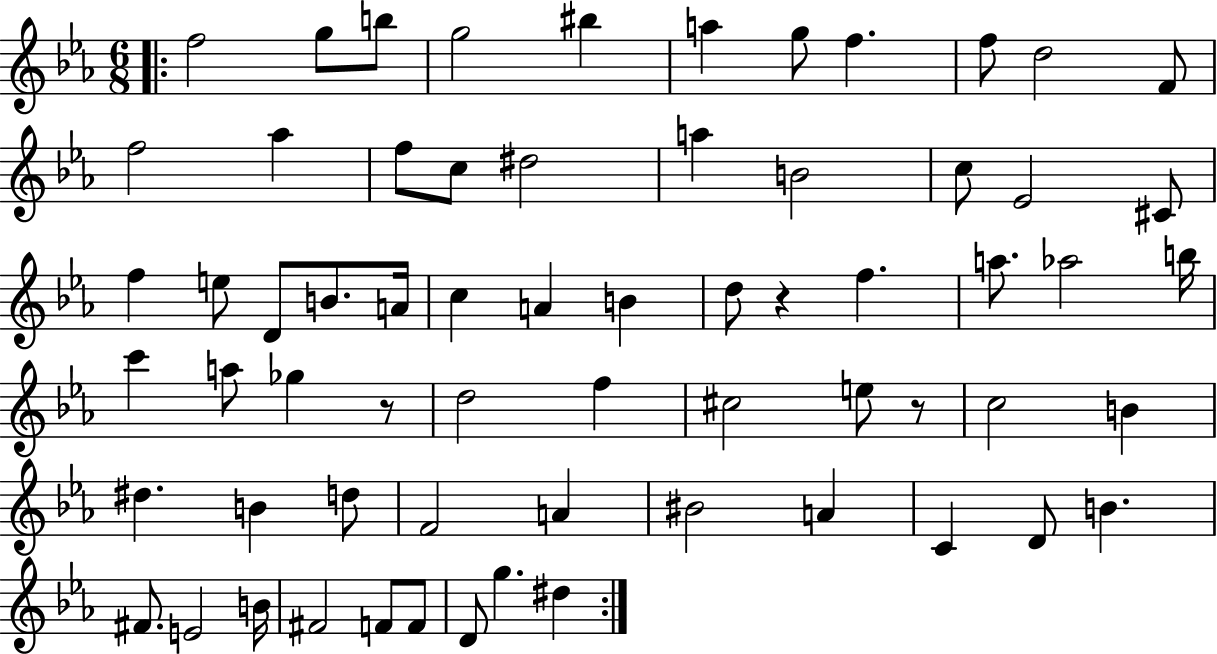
X:1
T:
M:6/8
L:1/8
K:Eb
|: f4 g =b | g4 ^b2 | =a2 g f3 | f d4 F |
f4 a2 | f c ^d4 | =a2 =B4 | c E4 ^C |
f2 =e D =B3/2 =A/2 | c2 =A2 =B2 | d z2 f3 | =a3/2 _a4 =b/2 |
c'2 =a _g2 z | d4 f2 | ^c4 =e z | c4 =B2 |
^d3 =B2 =d | F4 =A2 | ^B4 =A2 | C2 D =B3 |
^F3/2 =E4 =B/2 | ^F4 =F =F | D g3 ^d2 :|